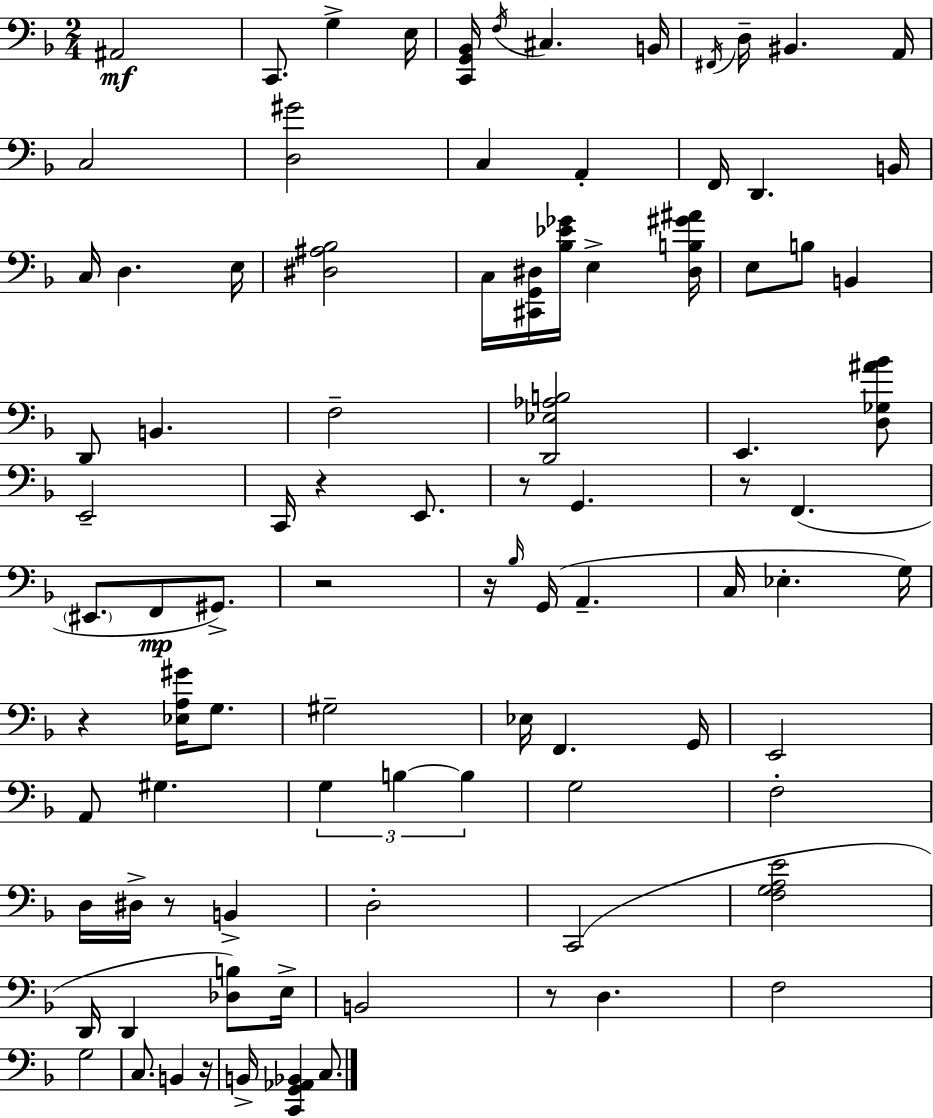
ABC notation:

X:1
T:
M:2/4
L:1/8
K:Dm clef=bass
!mf!^A,,4 | C,,3/2 !accent!G,2 E,/2 | [C,,G,,B,,]/2 {/F,/2} ^C,3 =B,,/2 | {/^F,,/2} !tenuto!D,/2 ^B,,3 A,,/2 |
C,4 | [D,^G]4 | C,2 .A,,2 | F,,/2 D,,3 =B,,/2 |
C,/2 D,3 E,/2 | [^D,^A,B,]4 | C,/2 [^C,,G,,^D,]/2 [B,_E_G]/2 !accent!=E,2 [^D,=B,^G^A]/2 | E, =B, =B,,2 |
D,, =B,,3 | !tenuto!F,4 | [D,,_E,_A,=B,]4 | E,,3 [D,_G,^AB] |
!tenuto!E,,4 | C,,/2 z2 E,,3/2 | z G,,3 | z (F,,3 |
^E,,3/2 !mp!F,, !accent!^G,,3/2) | z4 | z/2 {B,/2} (G,,/2 !tenuto!A,,3 | C,/2 ._E,3 G,/2) |
z2 [_E,A,^G]/2 =G,3/2 | !tenuto!^G,4 | _E,/2 F,,3 G,,/2 | E,,4 |
A,, ^G,3 | (3G,2 =B,2- =B,2 | G,4 | .F,4 |
D,/2 !accent!^D,/2 z !accent!=B,,2 | .D,4 | (C,,4 | [F,G,A,E]4 |
D,,/2 D,,2 [_D,=B,]) !accent!E,/2 | =B,,4 | z D,3 | F,4 |
G,4 | C,3/2 =B,,2 z/2 | !accent!=B,,/2 [C,,G,,_A,,_B,,]2 C,3/2 |]